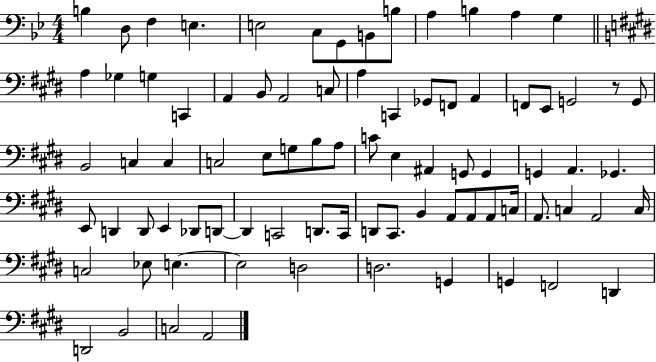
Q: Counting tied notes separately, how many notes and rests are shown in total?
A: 82